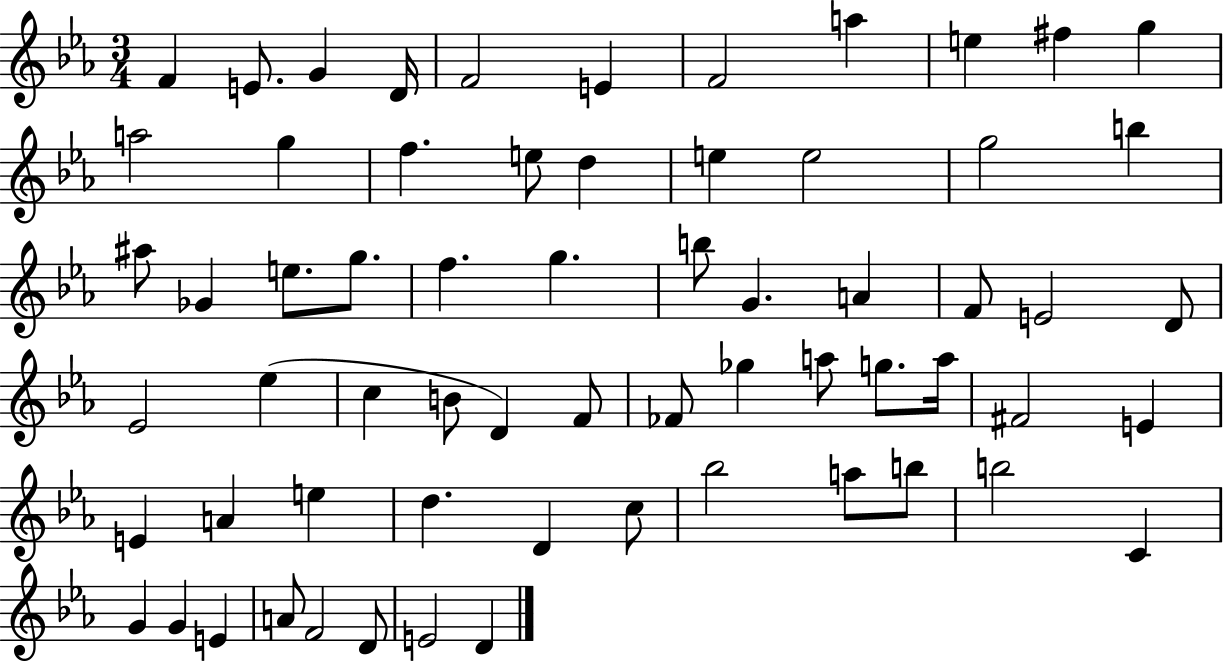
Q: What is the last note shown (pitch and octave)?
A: D4